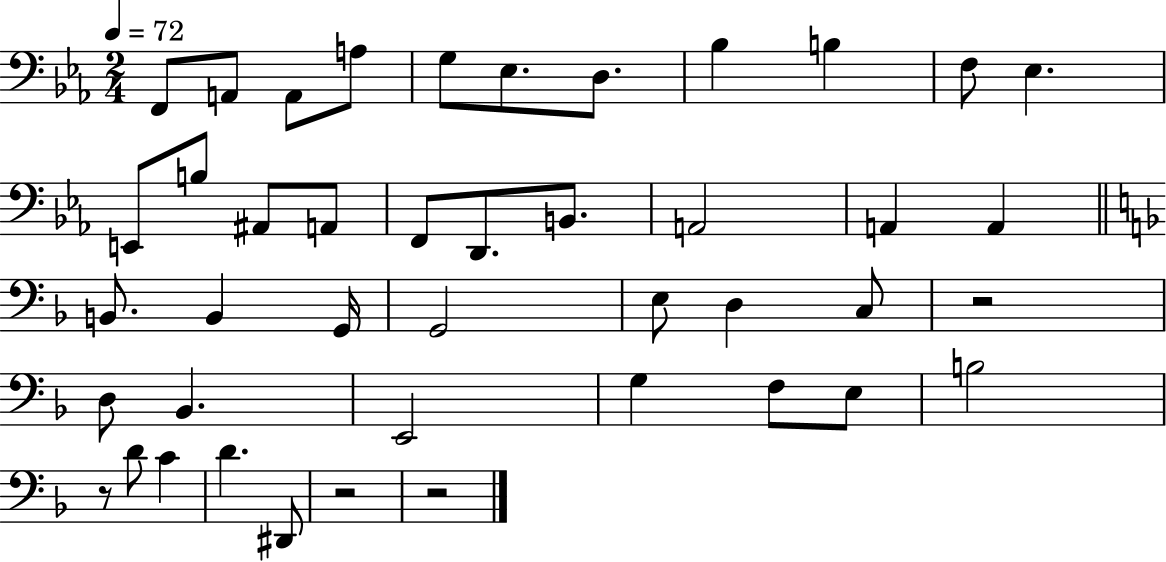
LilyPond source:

{
  \clef bass
  \numericTimeSignature
  \time 2/4
  \key ees \major
  \tempo 4 = 72
  f,8 a,8 a,8 a8 | g8 ees8. d8. | bes4 b4 | f8 ees4. | \break e,8 b8 ais,8 a,8 | f,8 d,8. b,8. | a,2 | a,4 a,4 | \break \bar "||" \break \key f \major b,8. b,4 g,16 | g,2 | e8 d4 c8 | r2 | \break d8 bes,4. | e,2 | g4 f8 e8 | b2 | \break r8 d'8 c'4 | d'4. dis,8 | r2 | r2 | \break \bar "|."
}